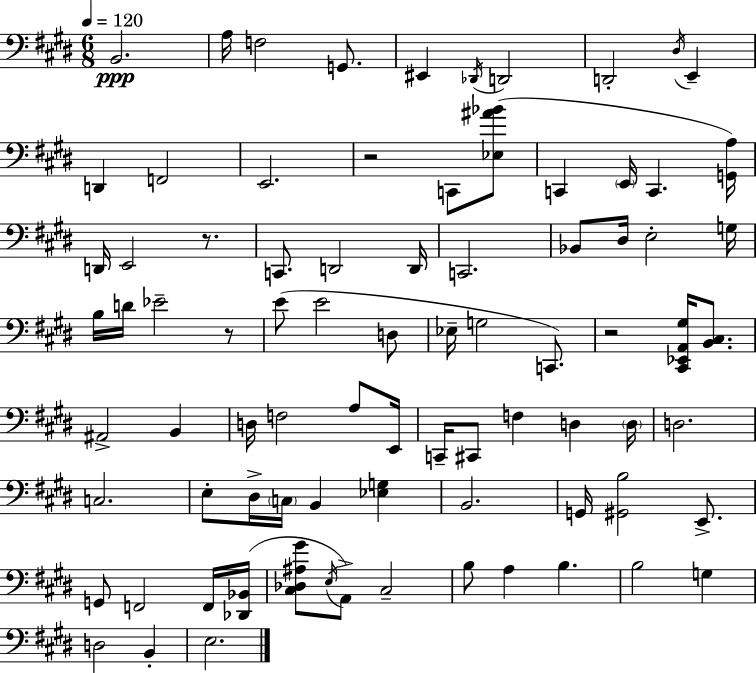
{
  \clef bass
  \numericTimeSignature
  \time 6/8
  \key e \major
  \tempo 4 = 120
  b,2.\ppp | a16 f2 g,8. | eis,4 \acciaccatura { des,16 } d,2 | d,2-. \acciaccatura { dis16 } e,4-- | \break d,4 f,2 | e,2. | r2 c,8 <ees ais' bes'>8( | c,4 \parenthesize e,16 c,4. <g, a>16) | \break d,16 e,2 r8. | c,8. d,2 d,16 | c,2. | bes,8 dis16 e2-. g16 | \break b16 d'16 ees'2-- r8 | e'8( e'2 d8 | ees16-- g2 c,8.) | r2 <cis, ees, a, gis>16 <b, cis>8. | \break ais,2-> b,4 | d16 f2 a8 e,16 | c,16-- cis,8 f4 d4 \parenthesize d16 | d2. | \break c2. | e8-. dis16-> \parenthesize c16 b,4 <ees g>4 | b,2. | g,16 <gis, b>2 e,8.-> | \break g,8 f,2 f,16 <des, bes,>16( | <cis des ais gis'>8 \acciaccatura { e16 }) a,8-> cis2-- | b8 a4 b4. | b2 g4 | \break d2 b,4-. | e2. | \bar "|."
}